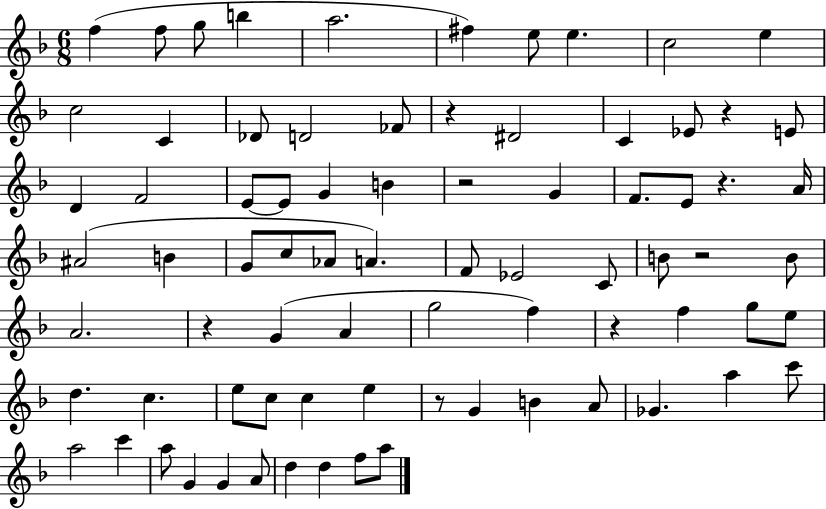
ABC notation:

X:1
T:
M:6/8
L:1/8
K:F
(f2 f g =b2 | a6 | ^f2) e e3 | c4 e2 |
c4 C2 | _D =D4 _F | z2 ^D4 | C2 _E z2 =E |
D2 F4 | E- E G2 =B2 | z4 G2 | F3/2 E z3 A/2 |
(^A4 =B2 | G c _A =A3) | F _E4 C | =B z4 =B |
A6 | z2 (G2 A2 | g4 f2) | z2 f2 g e |
d3 c3 | e c c2 e2 | z G2 =B2 A | _G3 a2 c' |
a4 c'2 | a G2 G2 A | d2 d2 f a |]